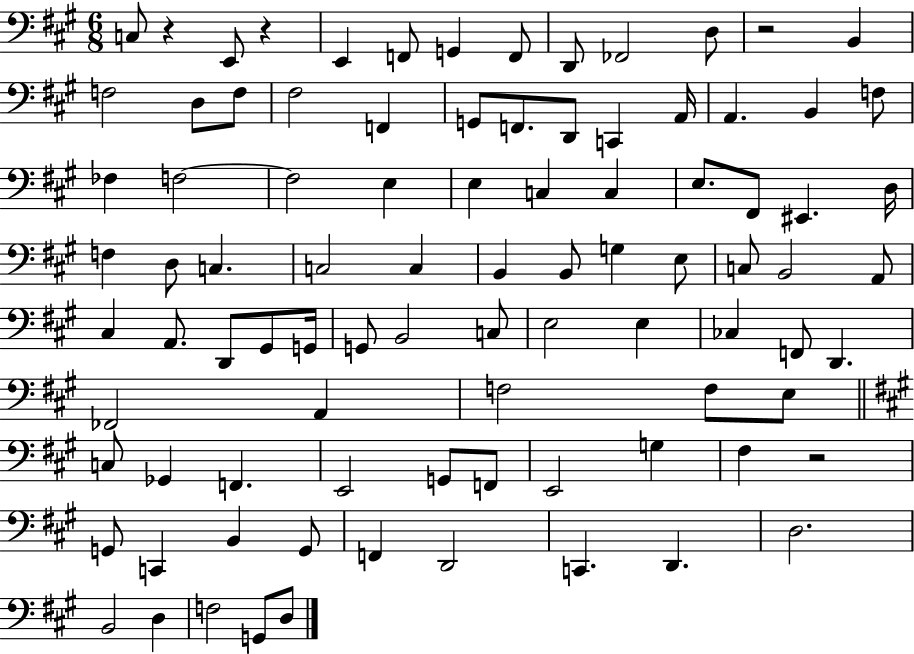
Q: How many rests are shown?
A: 4